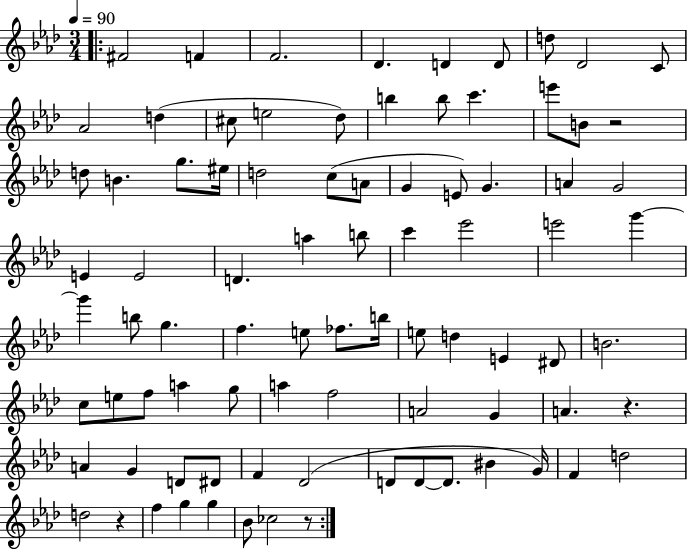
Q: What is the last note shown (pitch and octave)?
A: Cb5